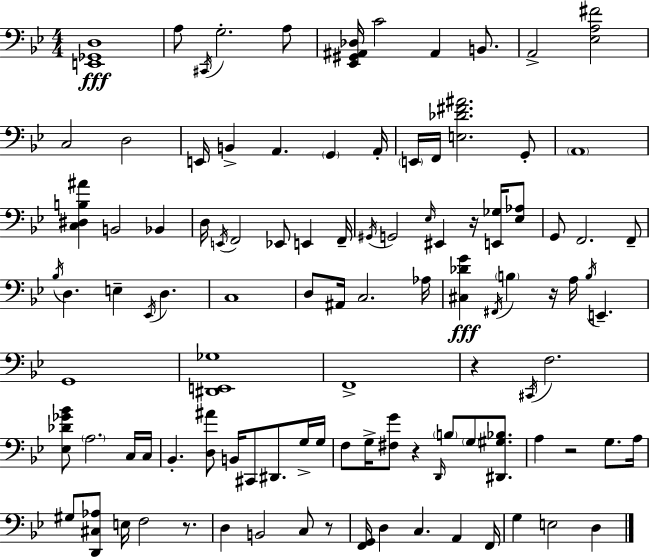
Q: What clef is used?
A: bass